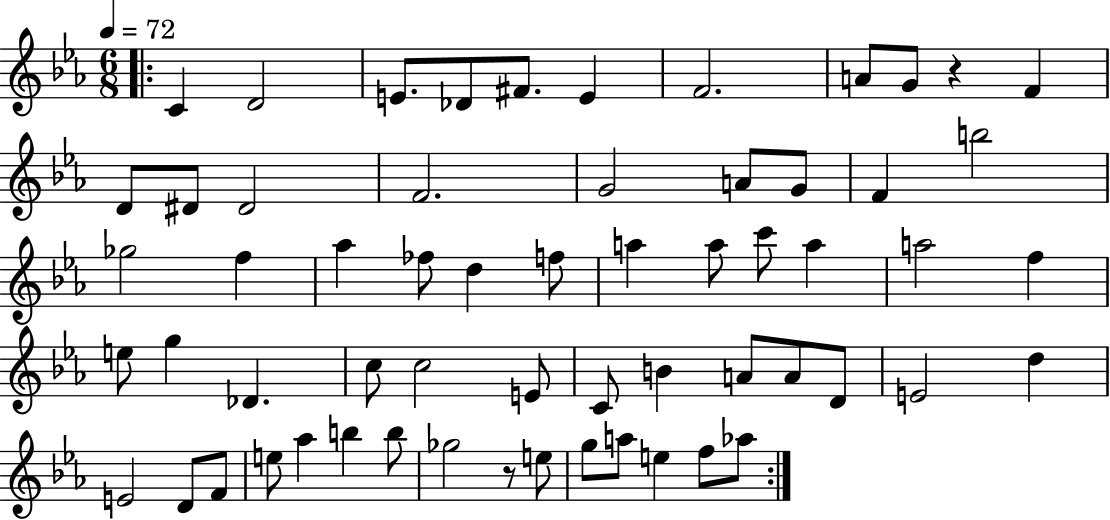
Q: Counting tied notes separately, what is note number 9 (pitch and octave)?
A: G4